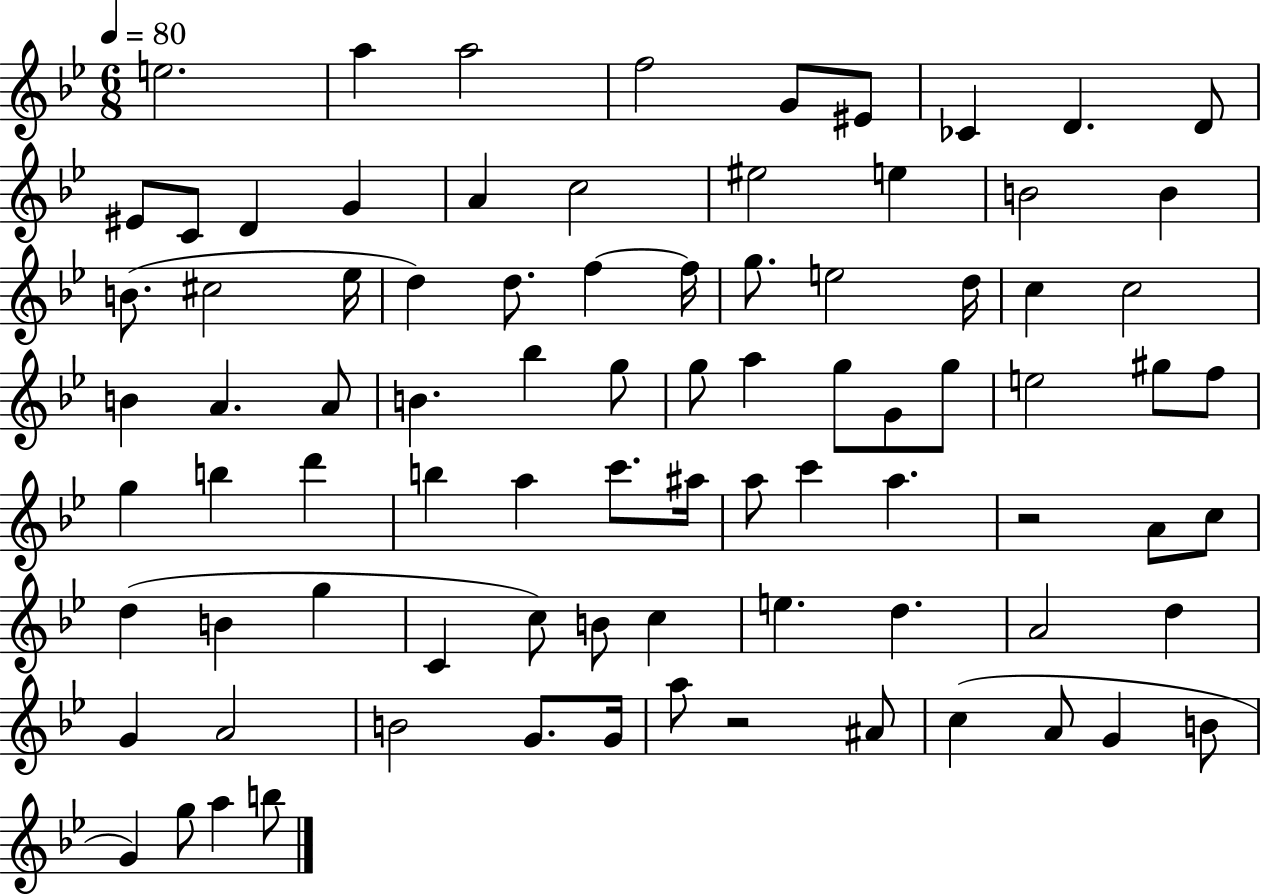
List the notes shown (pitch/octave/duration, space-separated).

E5/h. A5/q A5/h F5/h G4/e E#4/e Cb4/q D4/q. D4/e E#4/e C4/e D4/q G4/q A4/q C5/h E#5/h E5/q B4/h B4/q B4/e. C#5/h Eb5/s D5/q D5/e. F5/q F5/s G5/e. E5/h D5/s C5/q C5/h B4/q A4/q. A4/e B4/q. Bb5/q G5/e G5/e A5/q G5/e G4/e G5/e E5/h G#5/e F5/e G5/q B5/q D6/q B5/q A5/q C6/e. A#5/s A5/e C6/q A5/q. R/h A4/e C5/e D5/q B4/q G5/q C4/q C5/e B4/e C5/q E5/q. D5/q. A4/h D5/q G4/q A4/h B4/h G4/e. G4/s A5/e R/h A#4/e C5/q A4/e G4/q B4/e G4/q G5/e A5/q B5/e